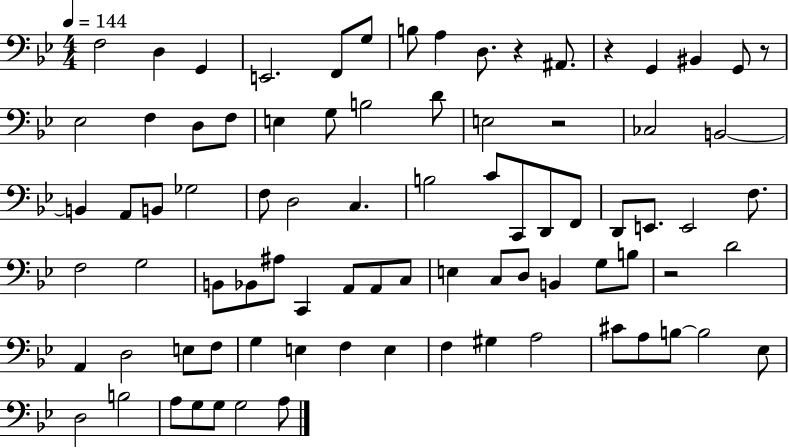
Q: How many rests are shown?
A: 5